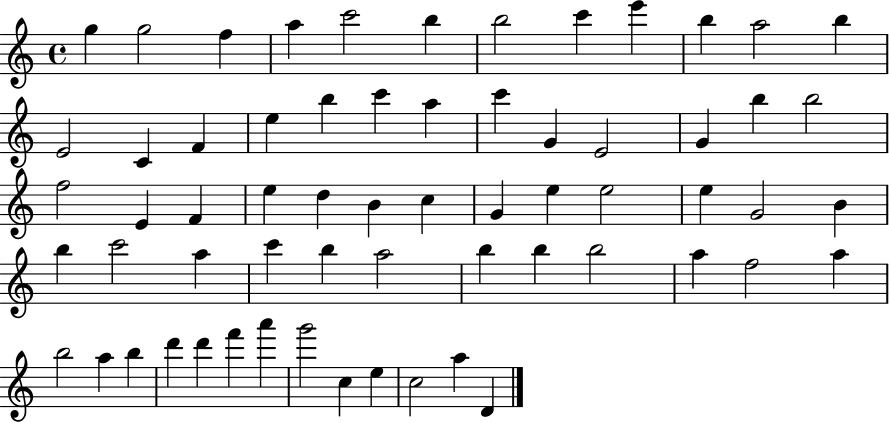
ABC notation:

X:1
T:
M:C
L:1/8
K:C
g2 g4 f2 | a2 c'4 b2 | b4 c'2 e'2 | b2 a4 b2 |
E4 C2 F2 | e2 b2 c'2 a2 | c'2 G2 E4 | G2 b2 b4 |
f4 E2 F2 | e2 d2 B2 c2 | G2 e2 e4 | e2 G4 B2 |
b2 c'4 a2 | c'2 b2 a4 | b2 b2 b4 | a2 f4 a2 |
b4 a2 b2 | d'2 d'2 f'2 a'2 | g'4 c2 e2 | c4 a2 D2 |]